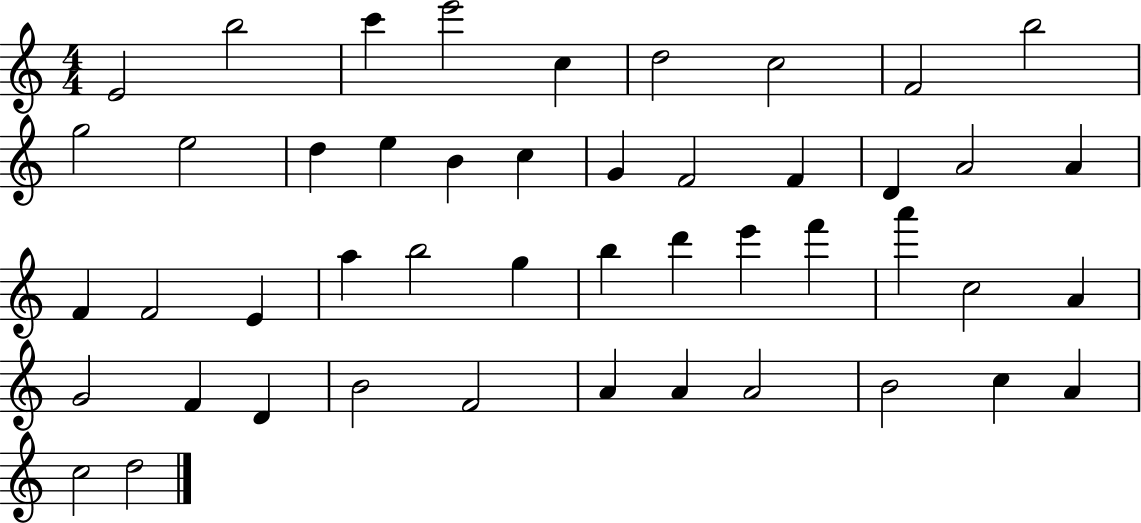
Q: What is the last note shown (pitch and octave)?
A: D5